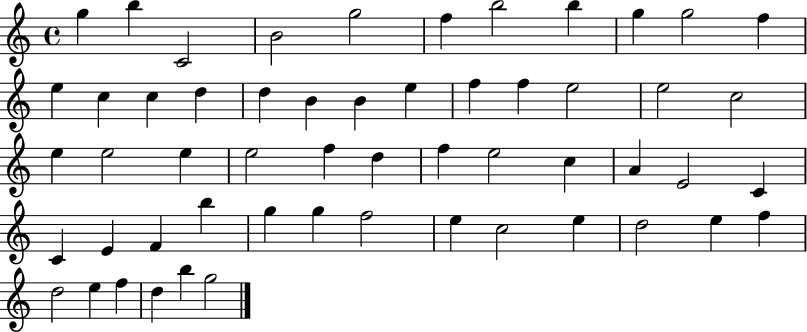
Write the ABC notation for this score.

X:1
T:
M:C
L:1/8
K:C
g2 b2 C4 | B4 g4 | f2 b4 b2 | g2 g4 f2 |
e2 c2 c2 d2 | d2 B2 B2 e2 | f2 f2 e4 | e4 c4 |
e2 e4 e2 | e4 f2 d2 | f2 e4 c2 | A2 E4 C2 |
C2 E2 F2 b2 | g2 g2 f4 | e2 c4 e2 | d4 e2 f2 |
d4 e2 f2 | d2 b2 g4 |]